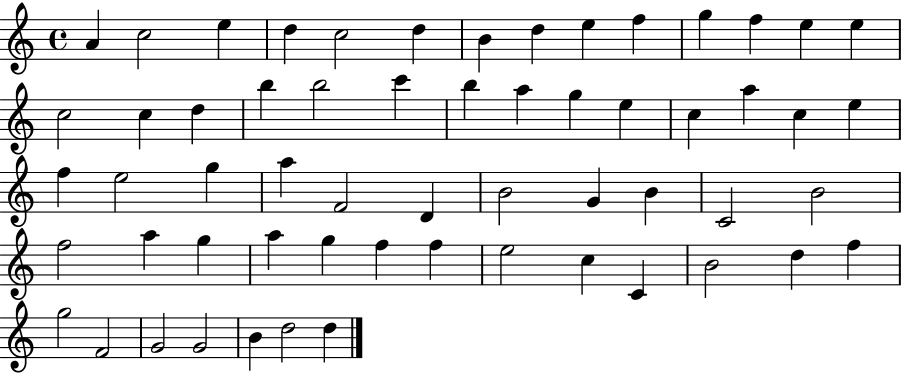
A4/q C5/h E5/q D5/q C5/h D5/q B4/q D5/q E5/q F5/q G5/q F5/q E5/q E5/q C5/h C5/q D5/q B5/q B5/h C6/q B5/q A5/q G5/q E5/q C5/q A5/q C5/q E5/q F5/q E5/h G5/q A5/q F4/h D4/q B4/h G4/q B4/q C4/h B4/h F5/h A5/q G5/q A5/q G5/q F5/q F5/q E5/h C5/q C4/q B4/h D5/q F5/q G5/h F4/h G4/h G4/h B4/q D5/h D5/q